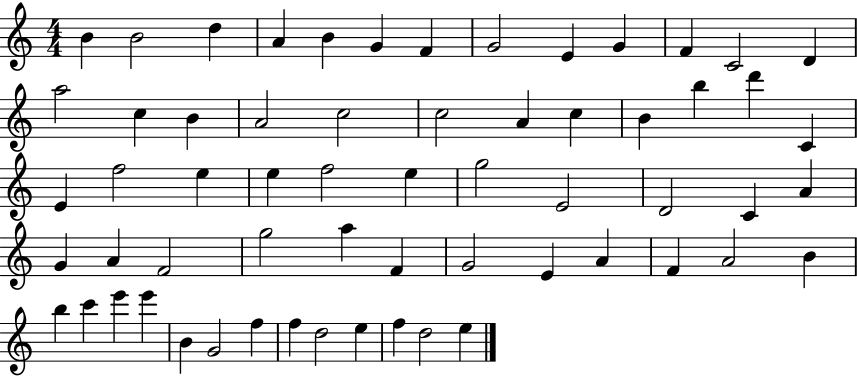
{
  \clef treble
  \numericTimeSignature
  \time 4/4
  \key c \major
  b'4 b'2 d''4 | a'4 b'4 g'4 f'4 | g'2 e'4 g'4 | f'4 c'2 d'4 | \break a''2 c''4 b'4 | a'2 c''2 | c''2 a'4 c''4 | b'4 b''4 d'''4 c'4 | \break e'4 f''2 e''4 | e''4 f''2 e''4 | g''2 e'2 | d'2 c'4 a'4 | \break g'4 a'4 f'2 | g''2 a''4 f'4 | g'2 e'4 a'4 | f'4 a'2 b'4 | \break b''4 c'''4 e'''4 e'''4 | b'4 g'2 f''4 | f''4 d''2 e''4 | f''4 d''2 e''4 | \break \bar "|."
}